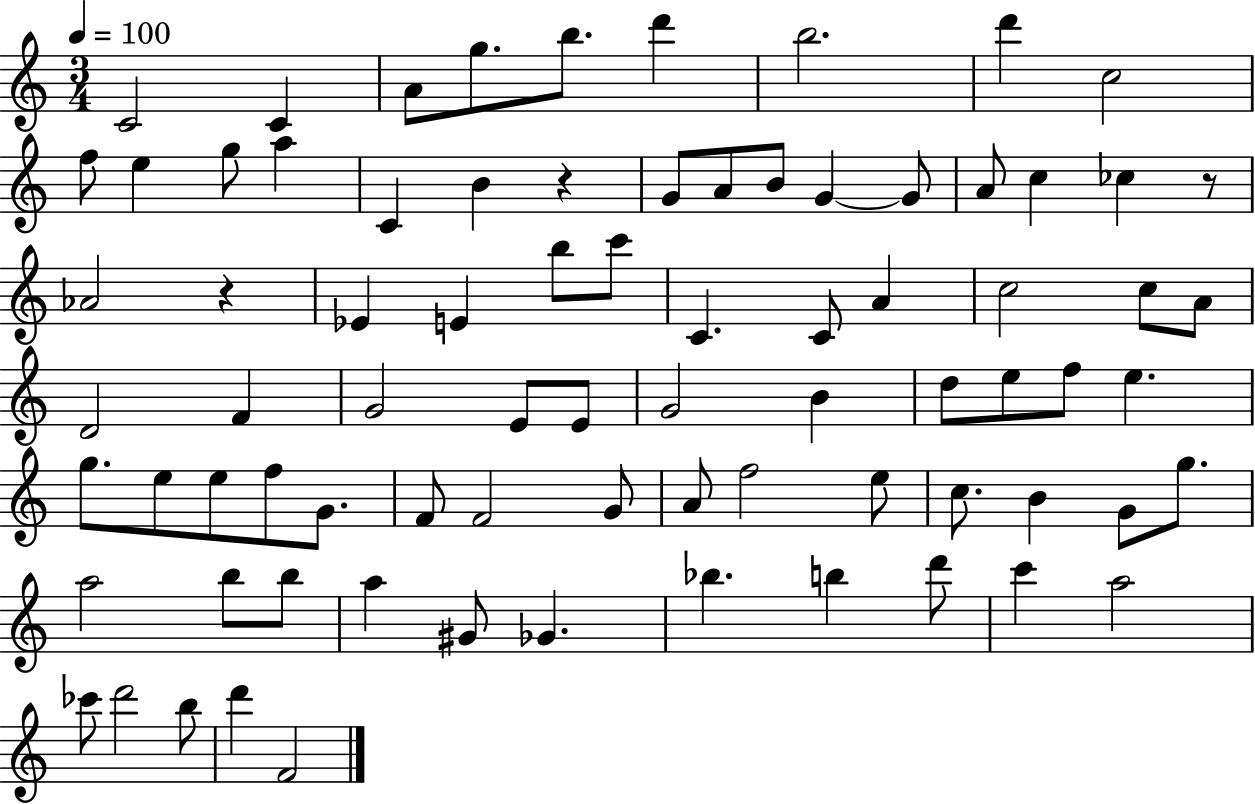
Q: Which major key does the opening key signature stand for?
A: C major